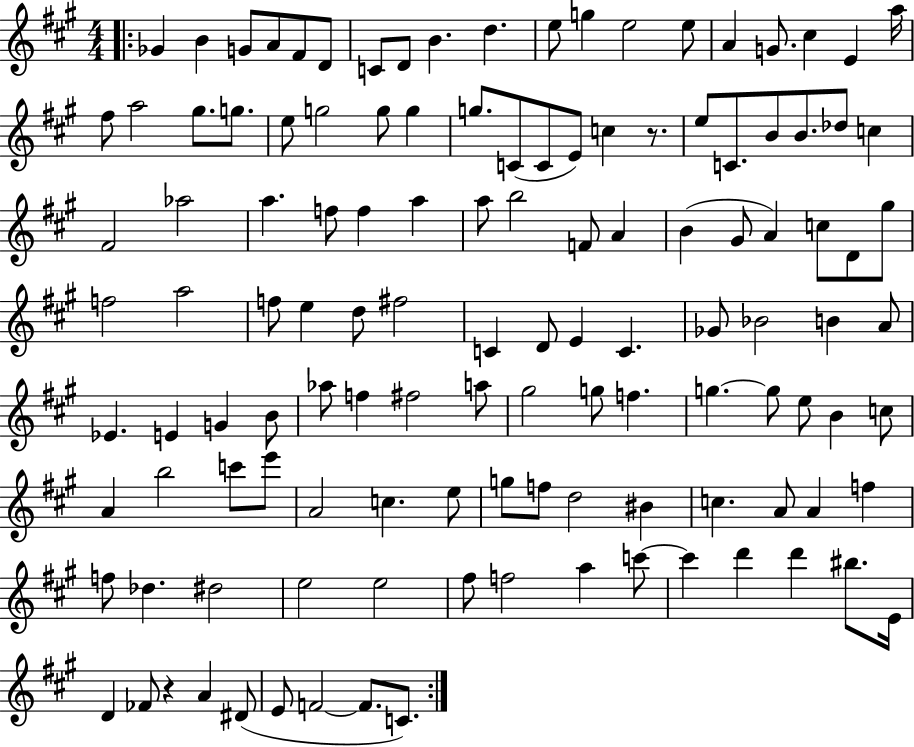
Gb4/q B4/q G4/e A4/e F#4/e D4/e C4/e D4/e B4/q. D5/q. E5/e G5/q E5/h E5/e A4/q G4/e. C#5/q E4/q A5/s F#5/e A5/h G#5/e. G5/e. E5/e G5/h G5/e G5/q G5/e. C4/e C4/e E4/e C5/q R/e. E5/e C4/e. B4/e B4/e. Db5/e C5/q F#4/h Ab5/h A5/q. F5/e F5/q A5/q A5/e B5/h F4/e A4/q B4/q G#4/e A4/q C5/e D4/e G#5/e F5/h A5/h F5/e E5/q D5/e F#5/h C4/q D4/e E4/q C4/q. Gb4/e Bb4/h B4/q A4/e Eb4/q. E4/q G4/q B4/e Ab5/e F5/q F#5/h A5/e G#5/h G5/e F5/q. G5/q. G5/e E5/e B4/q C5/e A4/q B5/h C6/e E6/e A4/h C5/q. E5/e G5/e F5/e D5/h B#4/q C5/q. A4/e A4/q F5/q F5/e Db5/q. D#5/h E5/h E5/h F#5/e F5/h A5/q C6/e C6/q D6/q D6/q B#5/e. E4/s D4/q Fb4/e R/q A4/q D#4/e E4/e F4/h F4/e. C4/e.